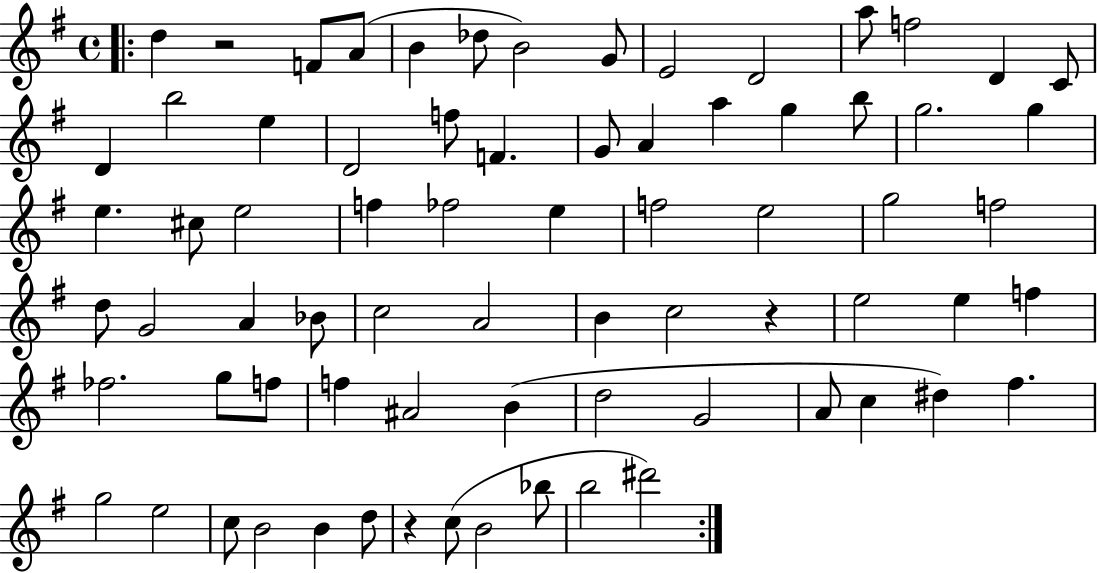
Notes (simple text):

D5/q R/h F4/e A4/e B4/q Db5/e B4/h G4/e E4/h D4/h A5/e F5/h D4/q C4/e D4/q B5/h E5/q D4/h F5/e F4/q. G4/e A4/q A5/q G5/q B5/e G5/h. G5/q E5/q. C#5/e E5/h F5/q Fb5/h E5/q F5/h E5/h G5/h F5/h D5/e G4/h A4/q Bb4/e C5/h A4/h B4/q C5/h R/q E5/h E5/q F5/q Fb5/h. G5/e F5/e F5/q A#4/h B4/q D5/h G4/h A4/e C5/q D#5/q F#5/q. G5/h E5/h C5/e B4/h B4/q D5/e R/q C5/e B4/h Bb5/e B5/h D#6/h